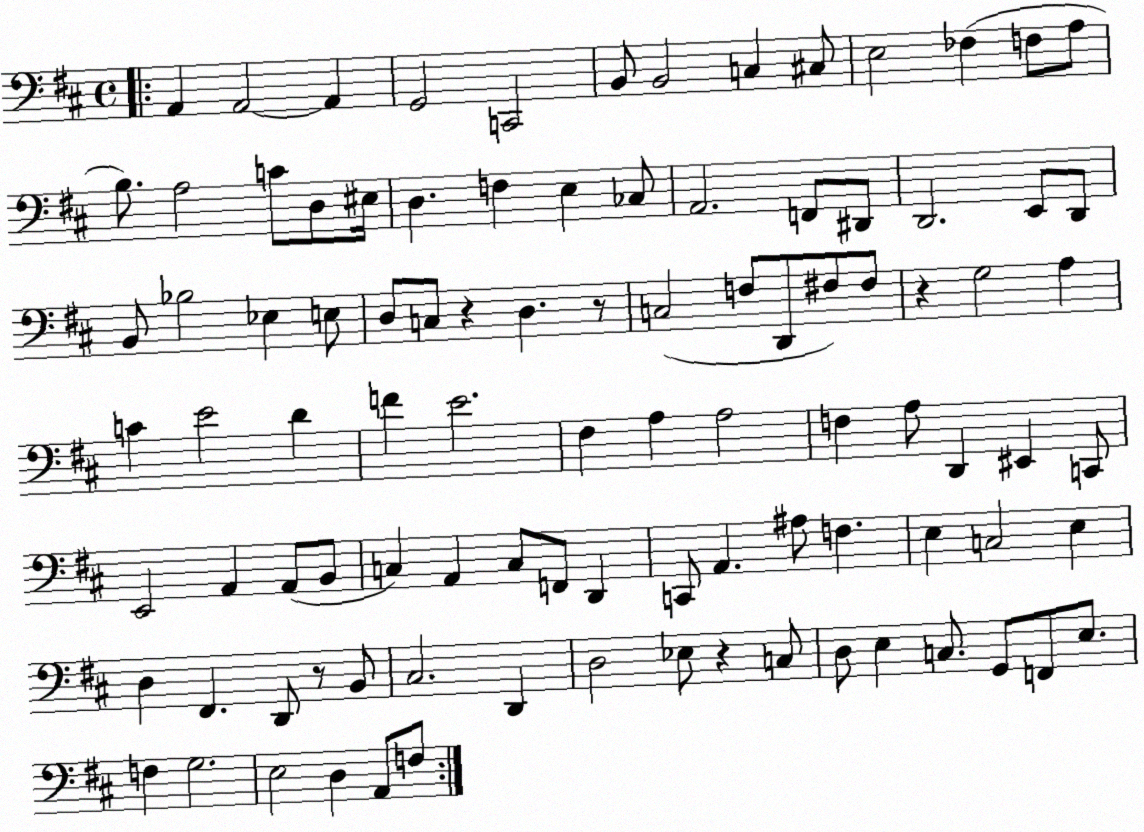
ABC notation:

X:1
T:
M:C
L:1/8
K:D clef=bass
|: A,,2 A,,4- A,,2 | G,,4 =C,,4 | B,, B,,4 =C,2 ^C, | E,4 (_F,2 =F, A, |
B,3/2) A,4 =C D, ^E,/2 | D,3 =F,2 E,2 _C, | A,,6 =F,, ^D,, | D,,6 E,, D,, |
B,, _B,4 _E,2 =E, | D, =C, z2 D,3 z | (=C,4 =F, D,, ^F,) ^F, | z2 G,4 A,2 |
=C2 E4 D2 | =F2 E6 | F,2 A,2 A,4 | =F,2 A, D,,2 ^E,,2 =C,, |
E,,4 A,,2 (A,, B,, | =C,2) A,,2 =C, =F,, D,,2 | =C,, A,,3 ^A, =F,3 | E,2 =C,4 E,2 |
D,2 F,,3 D,, z B,, | C,6 D,,2 | D,4 _E, z2 =C, | D, E,2 =C,3/2 G,, =F,, E,3/2 |
=F,2 G,6 | E,4 D,2 A,, =F, :|